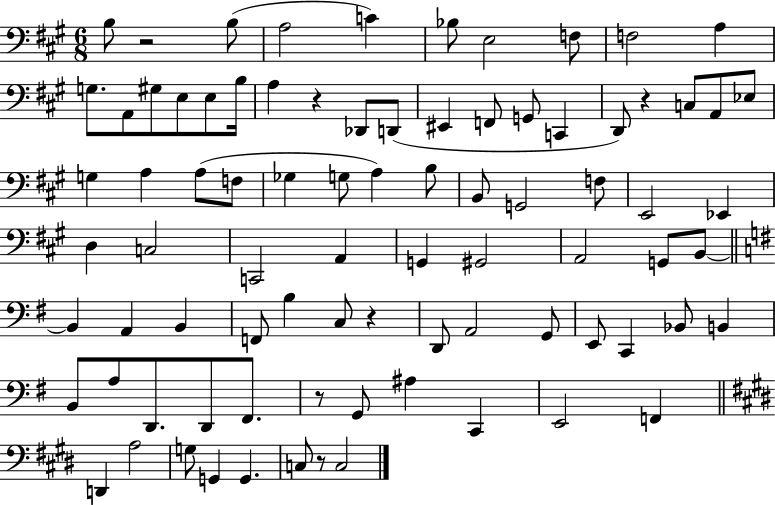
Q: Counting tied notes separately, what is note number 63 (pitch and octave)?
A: A3